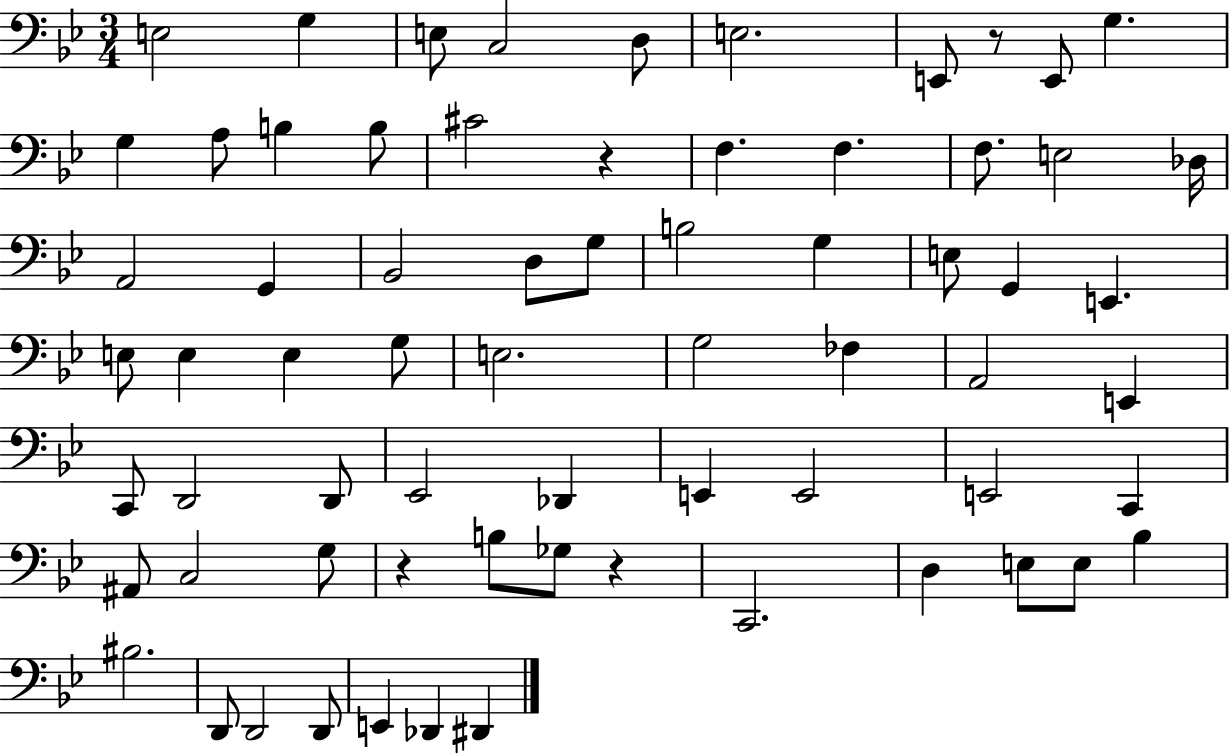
{
  \clef bass
  \numericTimeSignature
  \time 3/4
  \key bes \major
  e2 g4 | e8 c2 d8 | e2. | e,8 r8 e,8 g4. | \break g4 a8 b4 b8 | cis'2 r4 | f4. f4. | f8. e2 des16 | \break a,2 g,4 | bes,2 d8 g8 | b2 g4 | e8 g,4 e,4. | \break e8 e4 e4 g8 | e2. | g2 fes4 | a,2 e,4 | \break c,8 d,2 d,8 | ees,2 des,4 | e,4 e,2 | e,2 c,4 | \break ais,8 c2 g8 | r4 b8 ges8 r4 | c,2. | d4 e8 e8 bes4 | \break bis2. | d,8 d,2 d,8 | e,4 des,4 dis,4 | \bar "|."
}